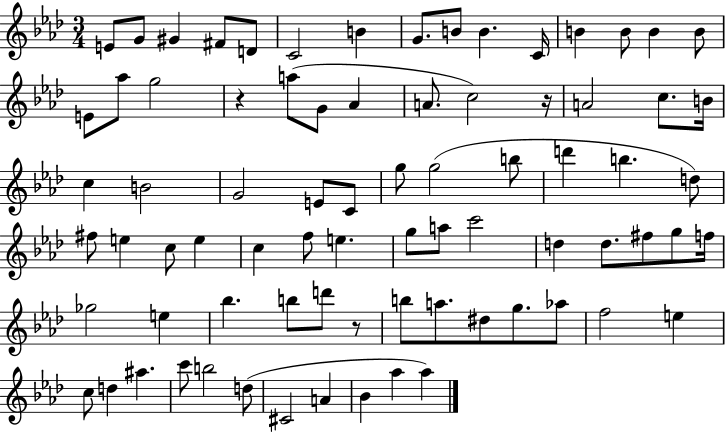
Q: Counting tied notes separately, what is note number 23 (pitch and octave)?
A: C5